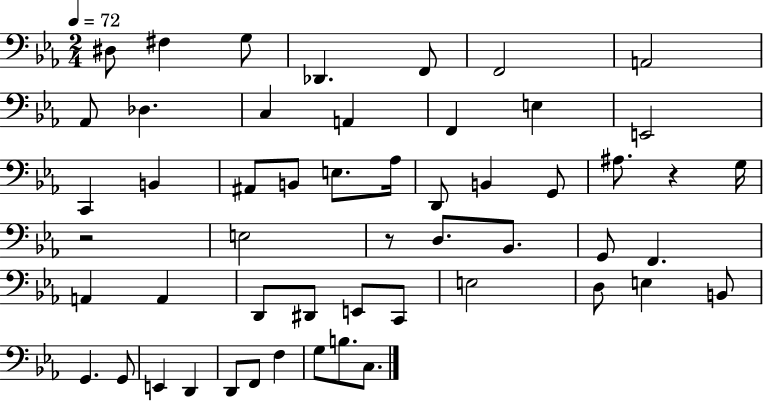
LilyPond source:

{
  \clef bass
  \numericTimeSignature
  \time 2/4
  \key ees \major
  \tempo 4 = 72
  dis8 fis4 g8 | des,4. f,8 | f,2 | a,2 | \break aes,8 des4. | c4 a,4 | f,4 e4 | e,2 | \break c,4 b,4 | ais,8 b,8 e8. aes16 | d,8 b,4 g,8 | ais8. r4 g16 | \break r2 | e2 | r8 d8. bes,8. | g,8 f,4. | \break a,4 a,4 | d,8 dis,8 e,8 c,8 | e2 | d8 e4 b,8 | \break g,4. g,8 | e,4 d,4 | d,8 f,8 f4 | g8 b8. c8. | \break \bar "|."
}